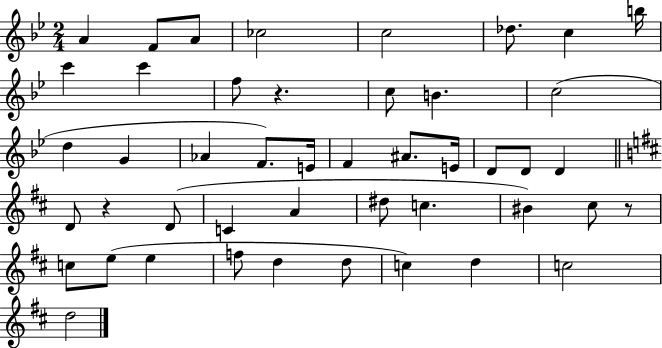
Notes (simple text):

A4/q F4/e A4/e Cb5/h C5/h Db5/e. C5/q B5/s C6/q C6/q F5/e R/q. C5/e B4/q. C5/h D5/q G4/q Ab4/q F4/e. E4/s F4/q A#4/e. E4/s D4/e D4/e D4/q D4/e R/q D4/e C4/q A4/q D#5/e C5/q. B#4/q C#5/e R/e C5/e E5/e E5/q F5/e D5/q D5/e C5/q D5/q C5/h D5/h